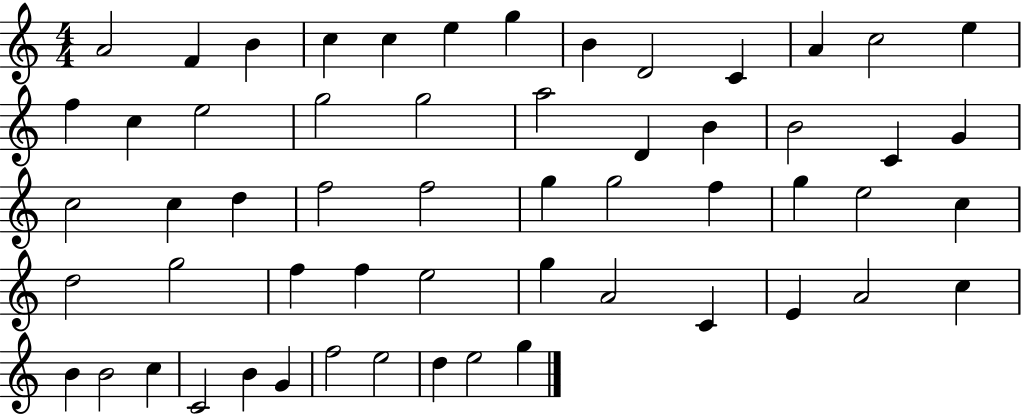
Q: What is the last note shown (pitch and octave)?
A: G5